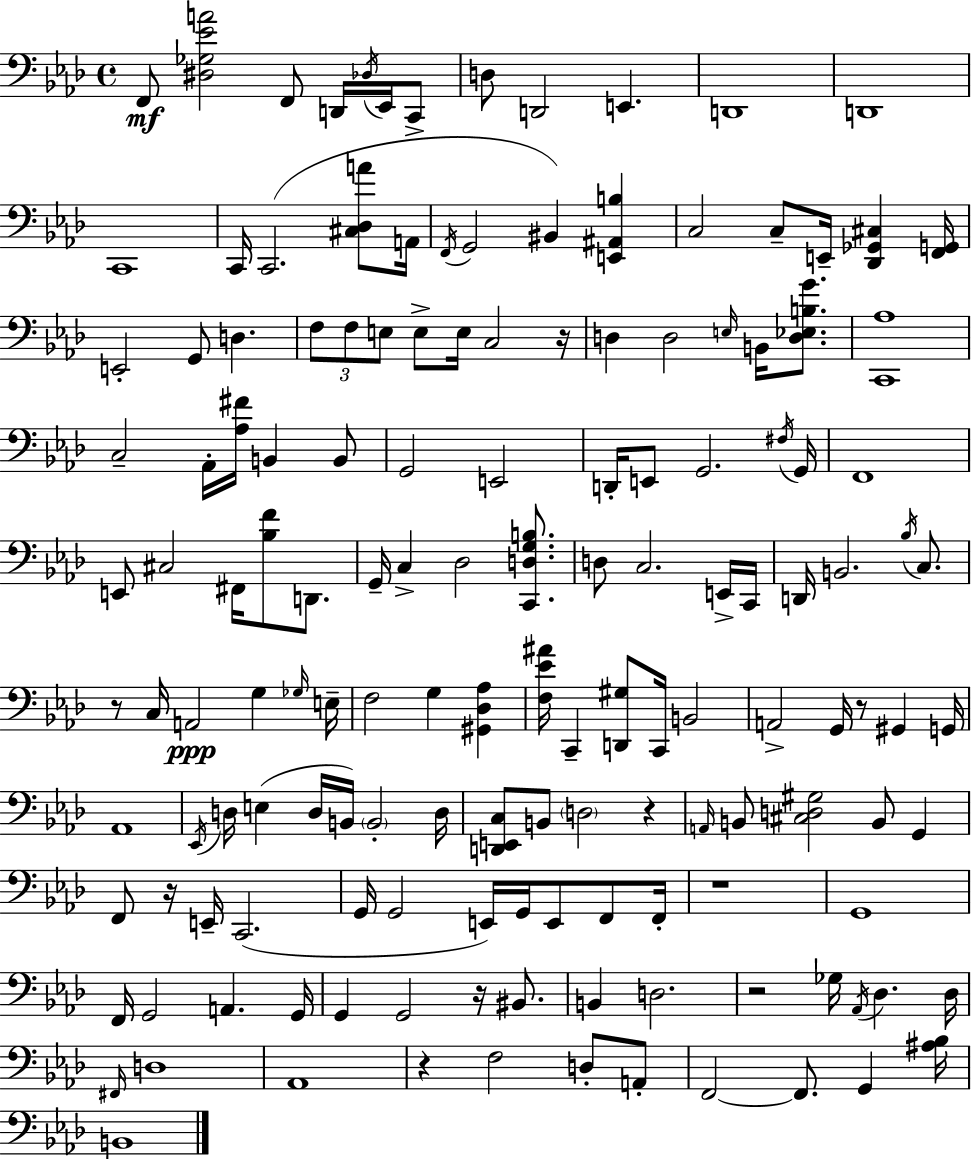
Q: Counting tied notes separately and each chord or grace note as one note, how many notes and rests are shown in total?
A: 148